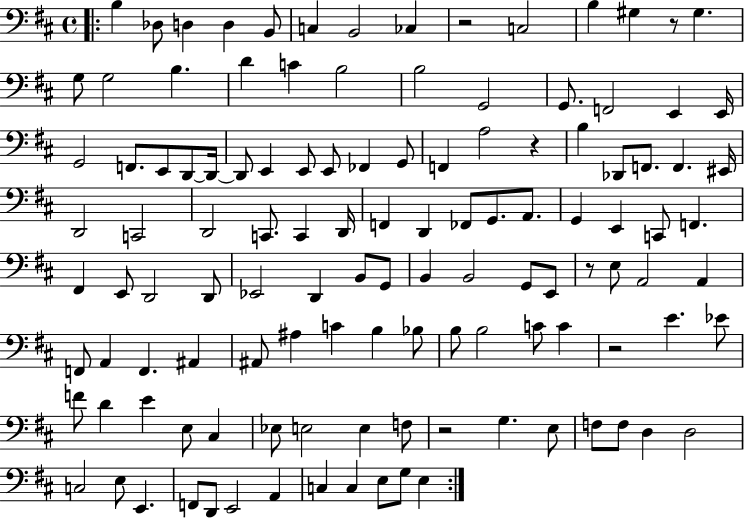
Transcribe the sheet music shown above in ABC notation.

X:1
T:
M:C
L:1/8
K:D clef=bass
|: B,2 _D, =D,2 =D,2 B,, | =C,2 B,,4 _C,2 | z4 =C,4 | B,2 ^G,2 z ^G,3 |
G, G,4 B,3 | D2 =C2 B,4 | B,4 G,,4 | G,,3/2 =F,,4 E,,2 E,,/2 |
G,,4 =F,,3/2 E,, D,,- D,,/2- | D,, E,,2 E,, E,, _F,,2 G,, | =F,,2 A,4 z2 | B,2 _D,, =F,,3/2 =F,,3 ^E,,/2 |
D,,4 =C,,4 | D,,4 =C,,3/2 =C,,2 D,,/2 | =F,,2 D,,2 _F,, G,,3/2 A,,3/2 | G,,2 E,,2 =C,, =F,,3 |
F,,2 E,, D,,4 D,, | _E,,4 D,,2 B,, G,, | B,,2 B,,4 G,, E,, | z E, A,,4 A,,2 |
=F,, A,,2 =F,,3 ^A,,2 | ^A,, ^A,2 =C2 B,2 _B, | B, B,4 =C =C2 | z4 E3 _E |
=F D2 E2 E, C,2 | _E, =E,4 =E,2 =F, | z4 G,3 E, | =F, =F, D,2 D,4 |
=C,4 E, E,,3 | =F,, D,, E,,4 A,,2 | =C,2 =C,2 E, G, E,2 :|